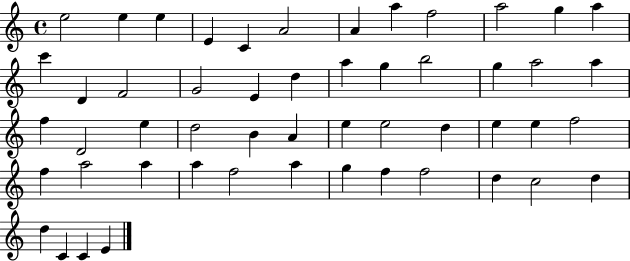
E5/h E5/q E5/q E4/q C4/q A4/h A4/q A5/q F5/h A5/h G5/q A5/q C6/q D4/q F4/h G4/h E4/q D5/q A5/q G5/q B5/h G5/q A5/h A5/q F5/q D4/h E5/q D5/h B4/q A4/q E5/q E5/h D5/q E5/q E5/q F5/h F5/q A5/h A5/q A5/q F5/h A5/q G5/q F5/q F5/h D5/q C5/h D5/q D5/q C4/q C4/q E4/q